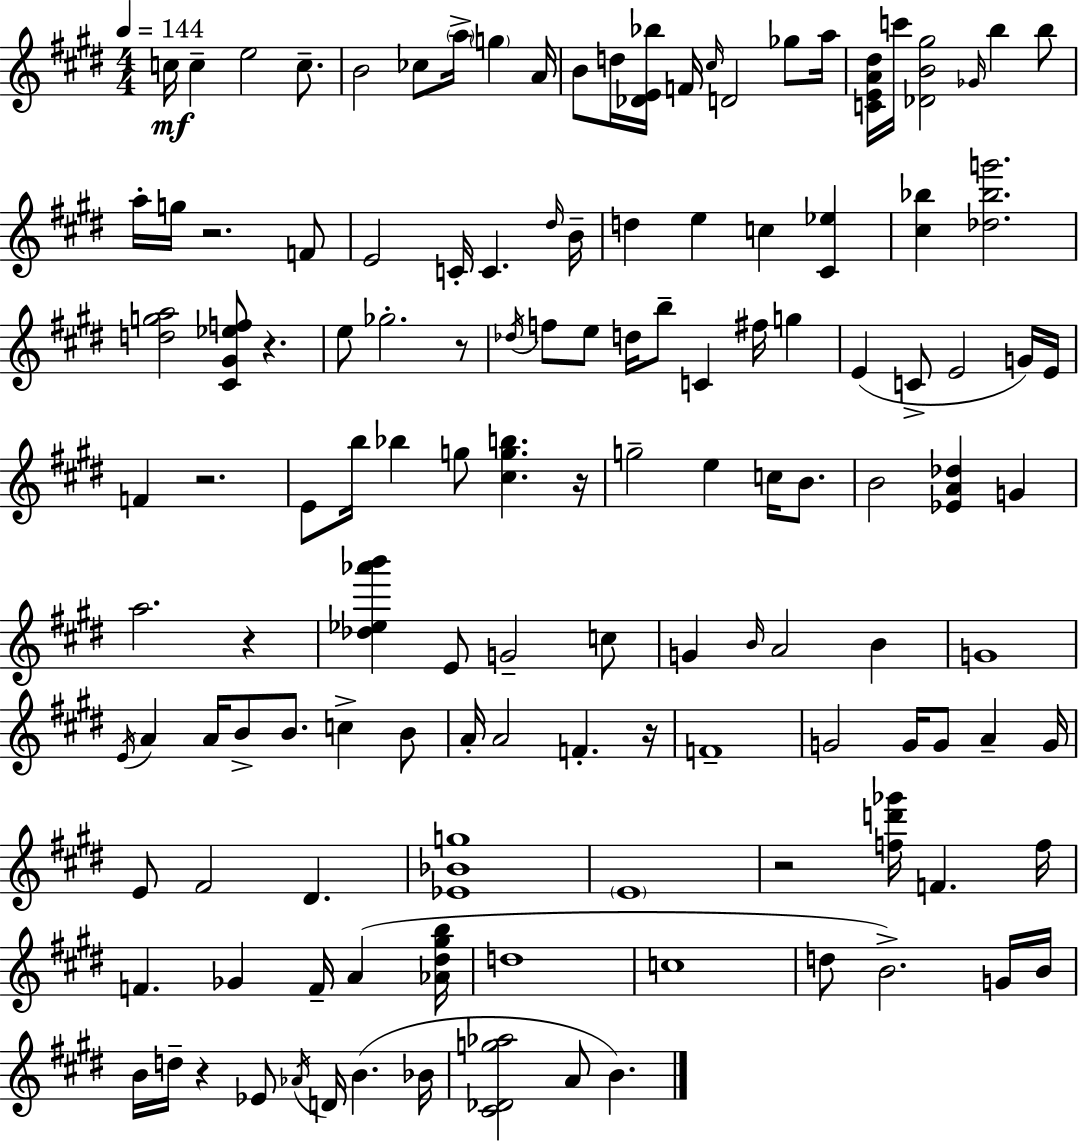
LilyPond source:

{
  \clef treble
  \numericTimeSignature
  \time 4/4
  \key e \major
  \tempo 4 = 144
  c''16\mf c''4-- e''2 c''8.-- | b'2 ces''8 \parenthesize a''16-> \parenthesize g''4 a'16 | b'8 d''16 <des' e' bes''>16 f'16 \grace { cis''16 } d'2 ges''8 a''16 | <c' e' a' dis''>16 c'''16 <des' b' gis''>2 \grace { ges'16 } b''4 b''8 | \break a''16-. g''16 r2. f'8 | e'2 c'16-. c'4. \grace { dis''16 } b'16-- | d''4 e''4 c''4 <cis' ees''>4 | <cis'' bes''>4 <des'' bes'' g'''>2. | \break <d'' g'' a''>2 <cis' gis' ees'' f''>8 r4. | e''8 ges''2.-. r8 | \acciaccatura { des''16 } f''8 e''8 d''16 b''8-- c'4 fis''16 g''4 | e'4( c'8-> e'2 g'16) e'16 | \break f'4 r2. | e'8 b''16 bes''4 g''8 <cis'' g'' b''>4. r16 | g''2-- e''4 c''16 b'8. | b'2 <ees' a' des''>4 g'4 | \break a''2. r4 | <des'' ees'' aes''' b'''>4 e'8 g'2-- c''8 | g'4 \grace { b'16 } a'2 b'4 | g'1 | \break \acciaccatura { e'16 } a'4 a'16 b'8-> b'8. c''4-> b'8 | a'16-. a'2 f'4.-. r16 | f'1-- | g'2 g'16 g'8 a'4-- g'16 | \break e'8 fis'2 dis'4. | <ees' bes' g''>1 | \parenthesize e'1 | r2 <f'' d''' ges'''>16 f'4. f''16 | \break f'4. ges'4 f'16-- a'4( <aes' dis'' gis'' b''>16 | d''1 | c''1 | d''8 b'2.->) g'16 b'16 | \break b'16 d''16-- r4 ees'8 \acciaccatura { aes'16 } d'16 b'4.( bes'16 | <cis' des' g'' aes''>2 a'8 b'4.) | \bar "|."
}